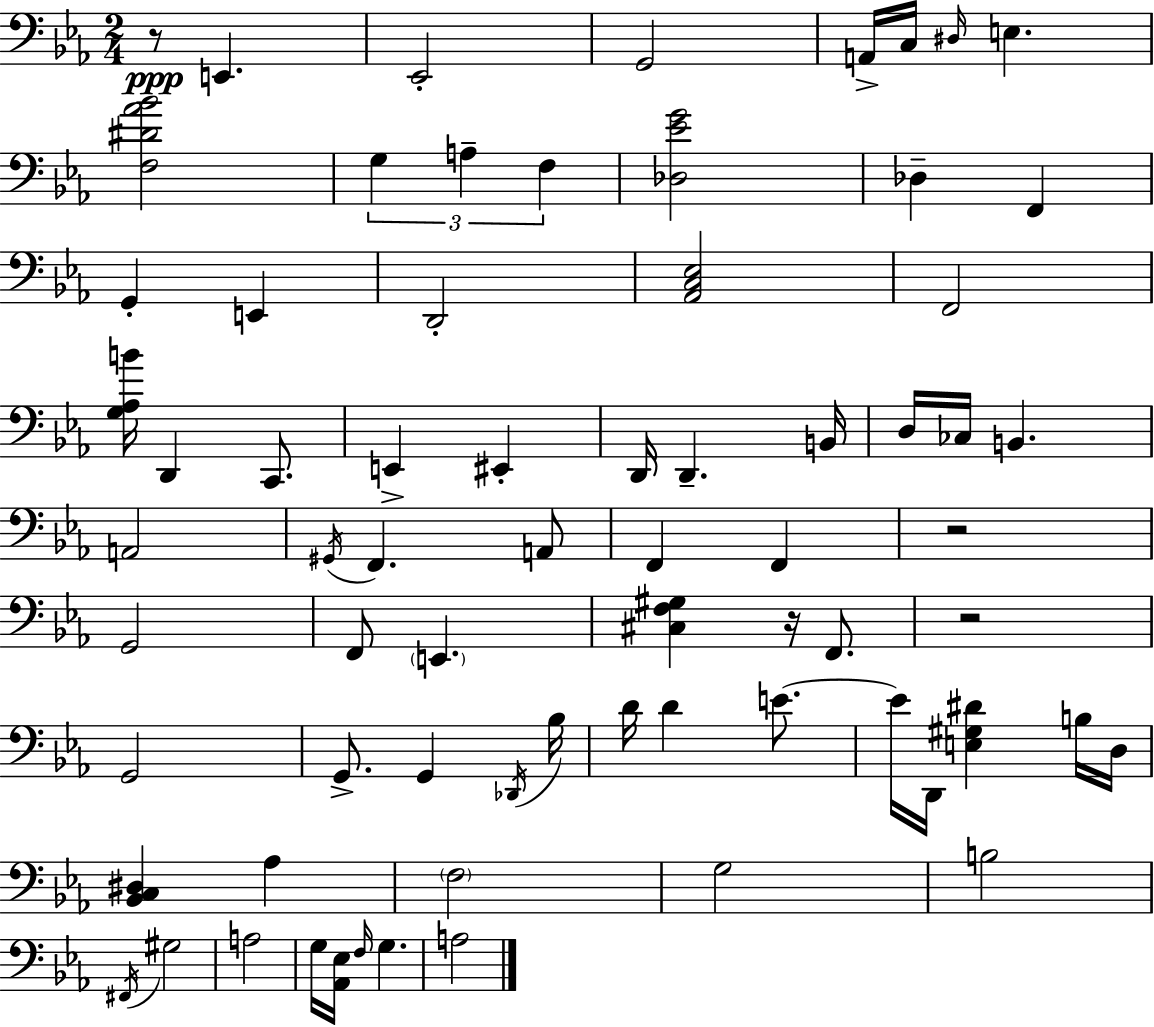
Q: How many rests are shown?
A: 4